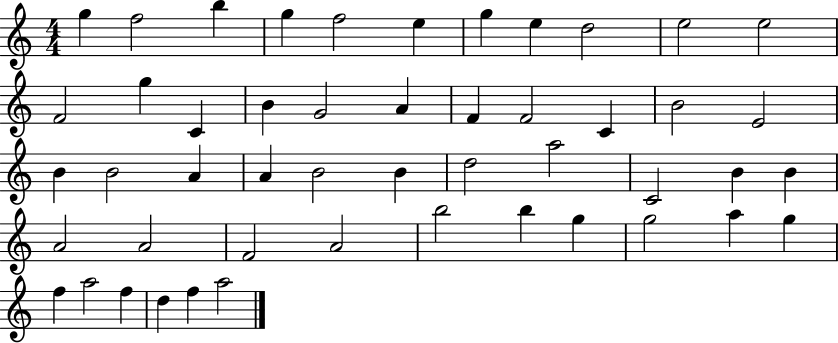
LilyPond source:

{
  \clef treble
  \numericTimeSignature
  \time 4/4
  \key c \major
  g''4 f''2 b''4 | g''4 f''2 e''4 | g''4 e''4 d''2 | e''2 e''2 | \break f'2 g''4 c'4 | b'4 g'2 a'4 | f'4 f'2 c'4 | b'2 e'2 | \break b'4 b'2 a'4 | a'4 b'2 b'4 | d''2 a''2 | c'2 b'4 b'4 | \break a'2 a'2 | f'2 a'2 | b''2 b''4 g''4 | g''2 a''4 g''4 | \break f''4 a''2 f''4 | d''4 f''4 a''2 | \bar "|."
}